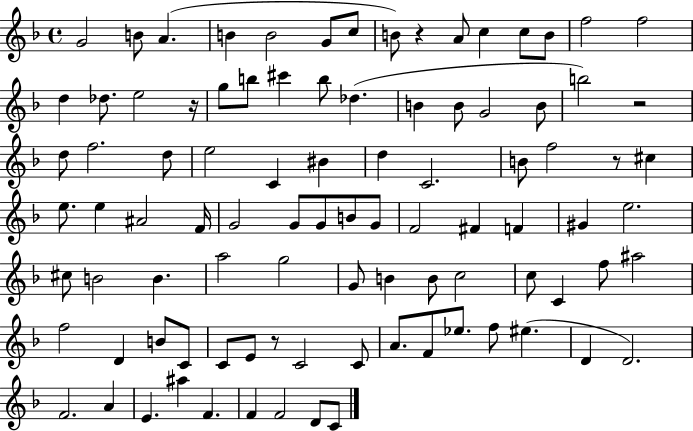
X:1
T:
M:C
L:1/8
K:F
G4 =B (A3 | =B2 =B4 G c | =B) z2 A c2 c =B | f4 f4 |
d2 _d3/2 e4 z/2 | g =b ^c'2 =b (_d3 | =B2 =B G4 =B | =b4) z4 |
d f6 d | e4 C2 ^B2 | d2 C6 | =B f4 z ^c2 |
e3/2 e2 ^A4 F/2 | G4 G G =B G | F4 ^F2 =F2 | ^G2 e6 |
^c =B4 =B3 | a4 g4 | G =B2 =B c4 | c C2 f ^a4 |
f4 D2 =B C | C E z C4 C | A3/2 F _e3/2 f (^e3 | D2 D6) |
F6 A2 | E3 ^a2 F3 | F2 F4 D C |]